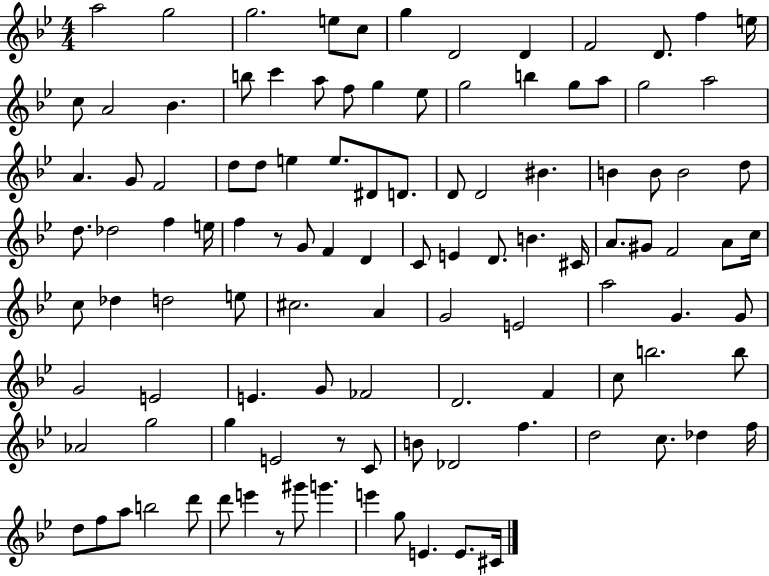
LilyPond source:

{
  \clef treble
  \numericTimeSignature
  \time 4/4
  \key bes \major
  a''2 g''2 | g''2. e''8 c''8 | g''4 d'2 d'4 | f'2 d'8. f''4 e''16 | \break c''8 a'2 bes'4. | b''8 c'''4 a''8 f''8 g''4 ees''8 | g''2 b''4 g''8 a''8 | g''2 a''2 | \break a'4. g'8 f'2 | d''8 d''8 e''4 e''8. dis'8 d'8. | d'8 d'2 bis'4. | b'4 b'8 b'2 d''8 | \break d''8. des''2 f''4 e''16 | f''4 r8 g'8 f'4 d'4 | c'8 e'4 d'8. b'4. cis'16 | a'8. gis'8 f'2 a'8 c''16 | \break c''8 des''4 d''2 e''8 | cis''2. a'4 | g'2 e'2 | a''2 g'4. g'8 | \break g'2 e'2 | e'4. g'8 fes'2 | d'2. f'4 | c''8 b''2. b''8 | \break aes'2 g''2 | g''4 e'2 r8 c'8 | b'8 des'2 f''4. | d''2 c''8. des''4 f''16 | \break d''8 f''8 a''8 b''2 d'''8 | d'''8 e'''4 r8 gis'''8 g'''4. | e'''4 g''8 e'4. e'8. cis'16 | \bar "|."
}